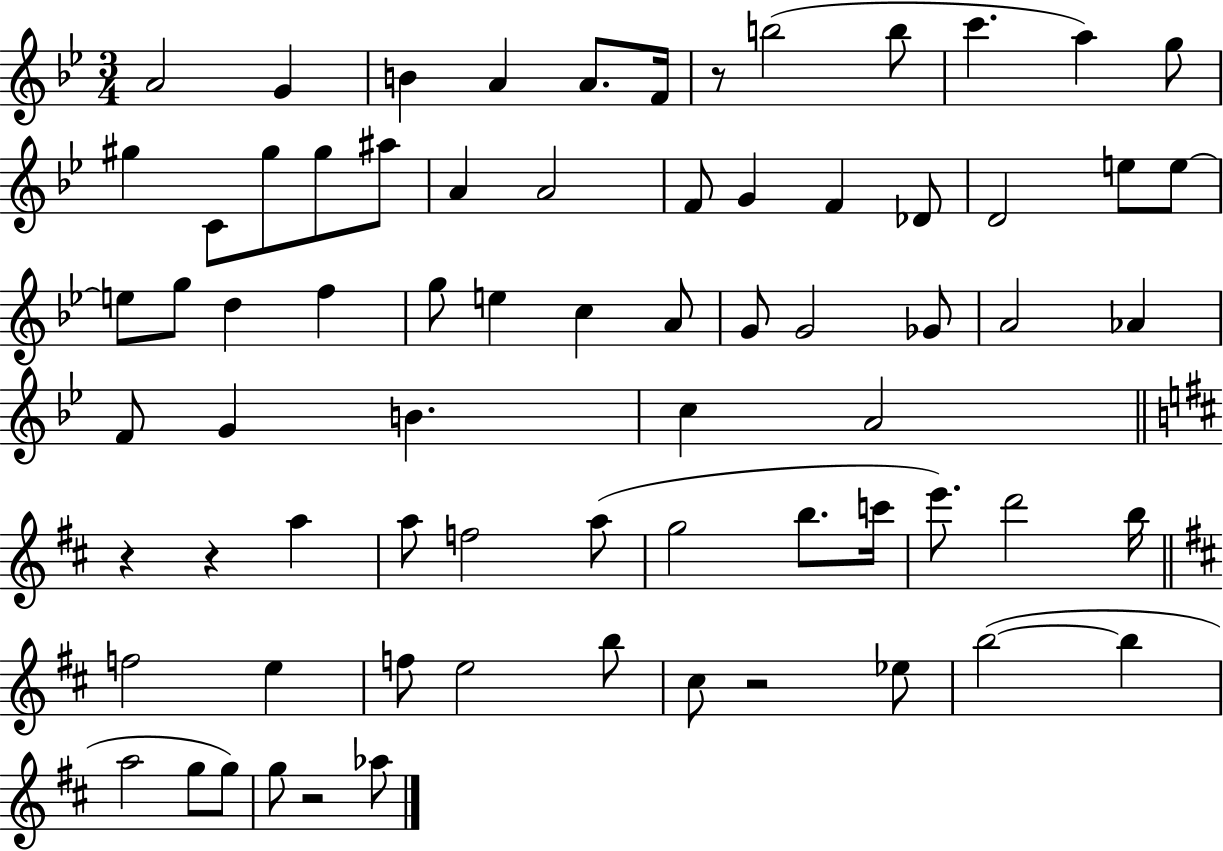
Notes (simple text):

A4/h G4/q B4/q A4/q A4/e. F4/s R/e B5/h B5/e C6/q. A5/q G5/e G#5/q C4/e G#5/e G#5/e A#5/e A4/q A4/h F4/e G4/q F4/q Db4/e D4/h E5/e E5/e E5/e G5/e D5/q F5/q G5/e E5/q C5/q A4/e G4/e G4/h Gb4/e A4/h Ab4/q F4/e G4/q B4/q. C5/q A4/h R/q R/q A5/q A5/e F5/h A5/e G5/h B5/e. C6/s E6/e. D6/h B5/s F5/h E5/q F5/e E5/h B5/e C#5/e R/h Eb5/e B5/h B5/q A5/h G5/e G5/e G5/e R/h Ab5/e